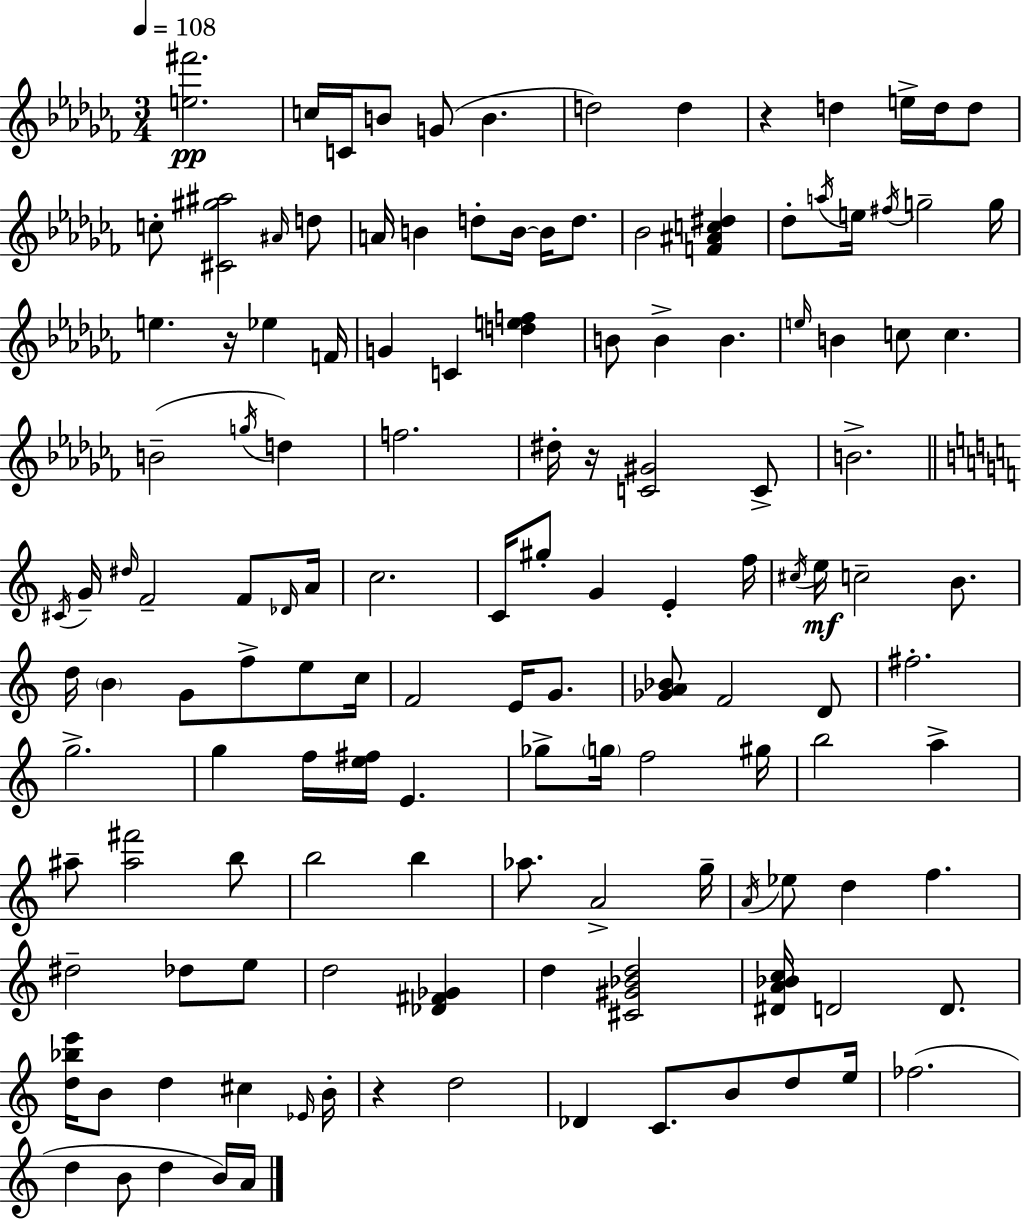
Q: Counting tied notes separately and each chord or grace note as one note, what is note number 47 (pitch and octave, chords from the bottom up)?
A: F5